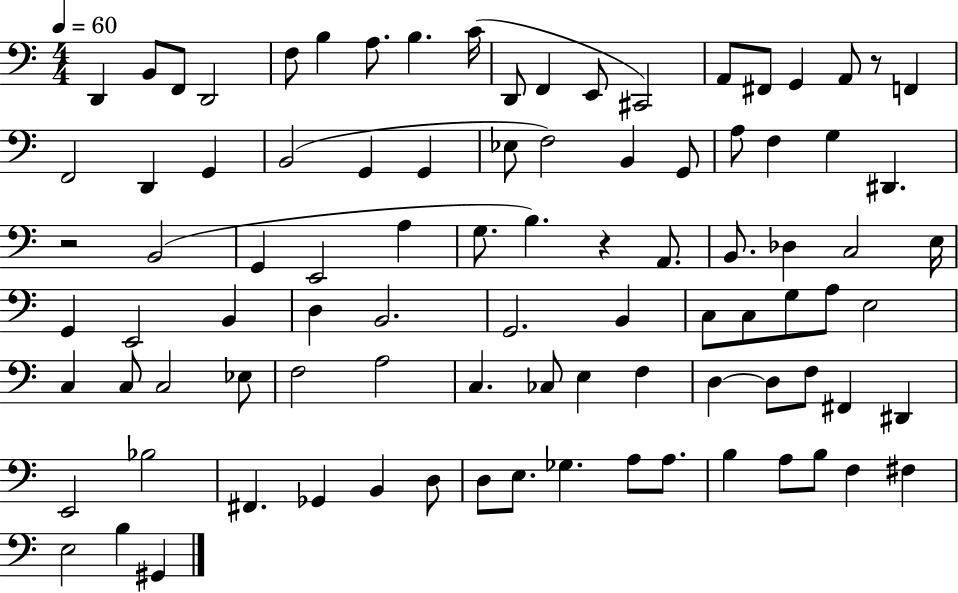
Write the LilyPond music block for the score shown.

{
  \clef bass
  \numericTimeSignature
  \time 4/4
  \key c \major
  \tempo 4 = 60
  d,4 b,8 f,8 d,2 | f8 b4 a8. b4. c'16( | d,8 f,4 e,8 cis,2) | a,8 fis,8 g,4 a,8 r8 f,4 | \break f,2 d,4 g,4 | b,2( g,4 g,4 | ees8 f2) b,4 g,8 | a8 f4 g4 dis,4. | \break r2 b,2( | g,4 e,2 a4 | g8. b4.) r4 a,8. | b,8. des4 c2 e16 | \break g,4 e,2 b,4 | d4 b,2. | g,2. b,4 | c8 c8 g8 a8 e2 | \break c4 c8 c2 ees8 | f2 a2 | c4. ces8 e4 f4 | d4~ d8 f8 fis,4 dis,4 | \break e,2 bes2 | fis,4. ges,4 b,4 d8 | d8 e8. ges4. a8 a8. | b4 a8 b8 f4 fis4 | \break e2 b4 gis,4 | \bar "|."
}